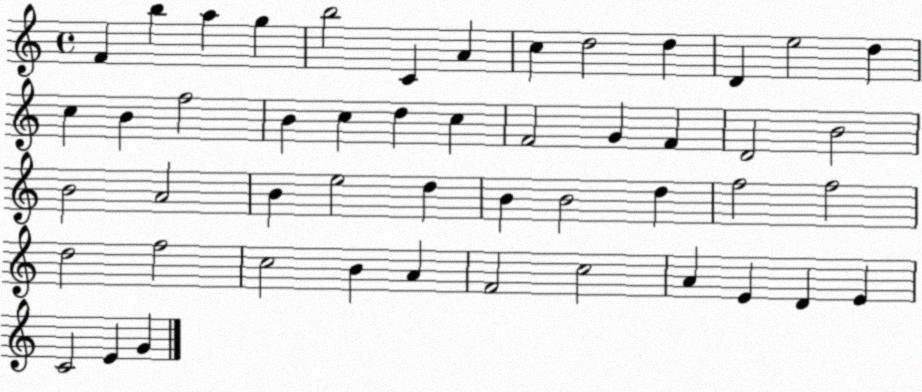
X:1
T:
M:C
L:1/8
K:C
F2 b2 a2 g2 | b4 C2 A2 | c2 d4 d2 | D2 e4 d2 |
c2 B2 f4 | B2 c2 d2 c2 | F4 G2 F2 | D4 B4 |
B4 A4 | B2 e4 d2 | B2 B4 d2 | f4 f4 |
d4 f4 | c4 B2 A2 | F4 c4 | A2 E2 D2 E2 |
C4 E2 G2 |]